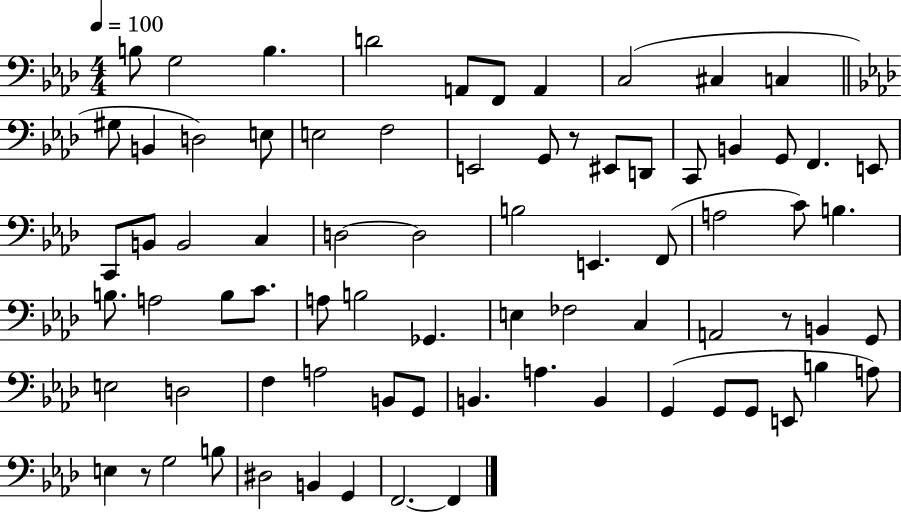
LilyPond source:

{
  \clef bass
  \numericTimeSignature
  \time 4/4
  \key aes \major
  \tempo 4 = 100
  b8 g2 b4. | d'2 a,8 f,8 a,4 | c2( cis4 c4 | \bar "||" \break \key aes \major gis8 b,4 d2) e8 | e2 f2 | e,2 g,8 r8 eis,8 d,8 | c,8 b,4 g,8 f,4. e,8 | \break c,8 b,8 b,2 c4 | d2~ d2 | b2 e,4. f,8( | a2 c'8) b4. | \break b8. a2 b8 c'8. | a8 b2 ges,4. | e4 fes2 c4 | a,2 r8 b,4 g,8 | \break e2 d2 | f4 a2 b,8 g,8 | b,4. a4. b,4 | g,4( g,8 g,8 e,8 b4 a8) | \break e4 r8 g2 b8 | dis2 b,4 g,4 | f,2.~ f,4 | \bar "|."
}